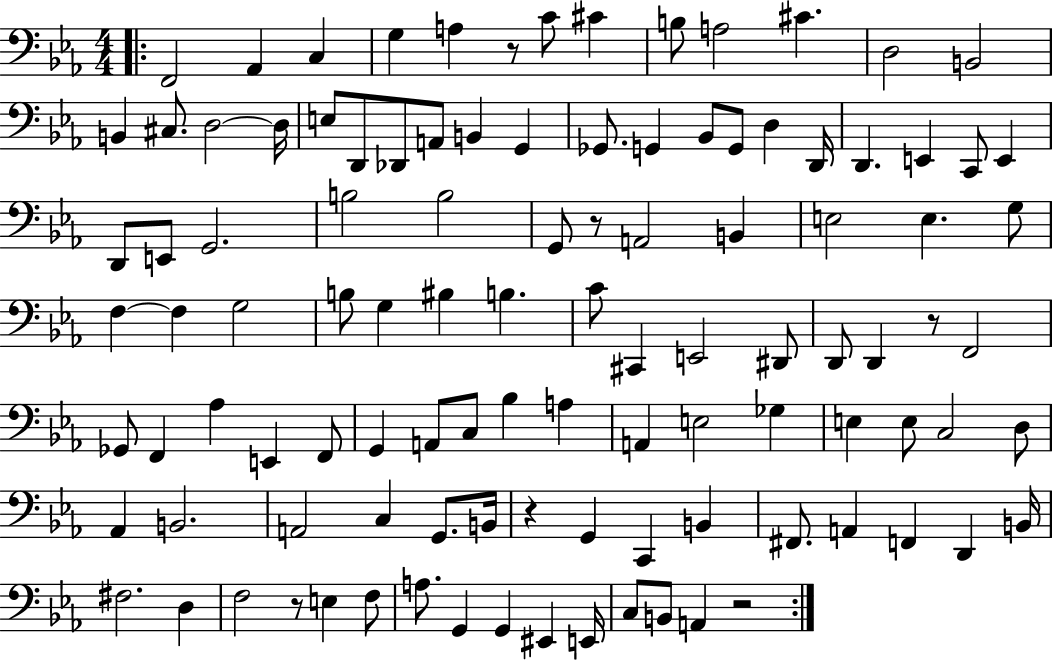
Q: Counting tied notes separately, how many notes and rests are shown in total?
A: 107